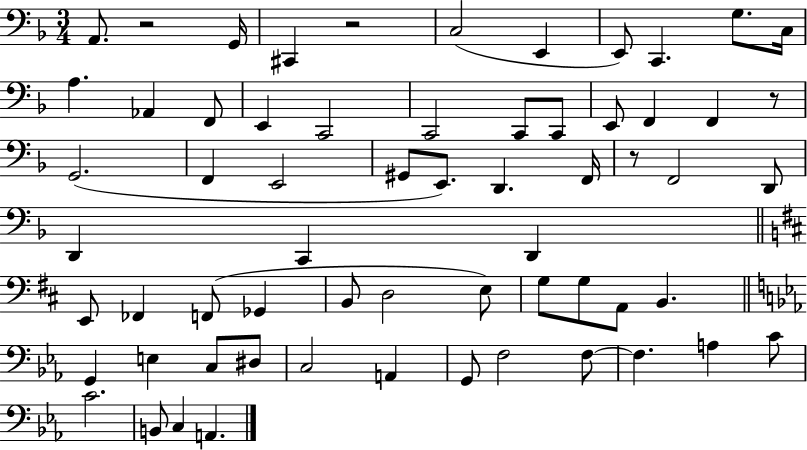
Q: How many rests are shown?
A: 4